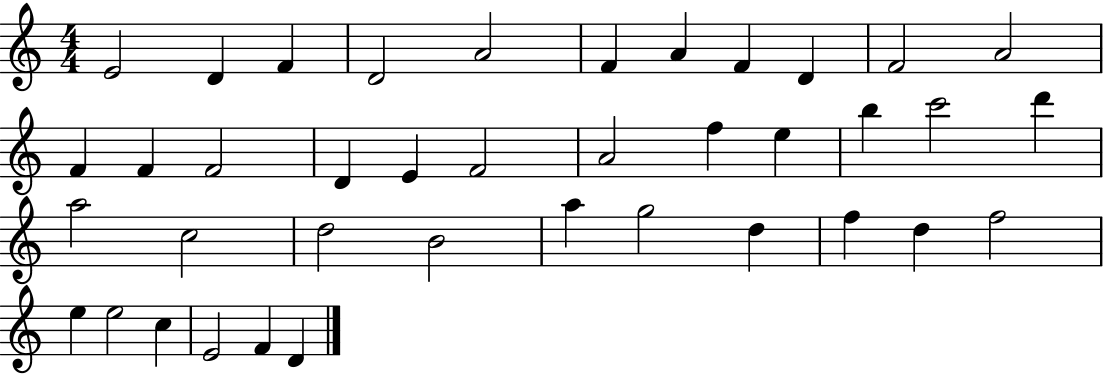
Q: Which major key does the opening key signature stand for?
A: C major